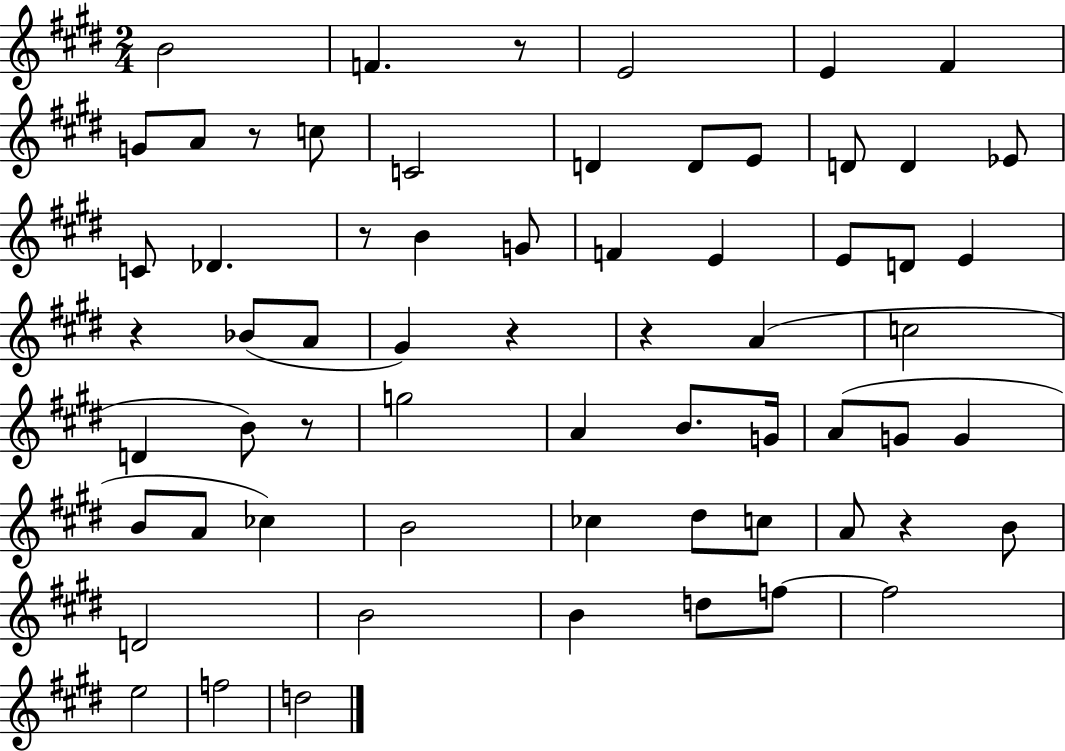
{
  \clef treble
  \numericTimeSignature
  \time 2/4
  \key e \major
  b'2 | f'4. r8 | e'2 | e'4 fis'4 | \break g'8 a'8 r8 c''8 | c'2 | d'4 d'8 e'8 | d'8 d'4 ees'8 | \break c'8 des'4. | r8 b'4 g'8 | f'4 e'4 | e'8 d'8 e'4 | \break r4 bes'8( a'8 | gis'4) r4 | r4 a'4( | c''2 | \break d'4 b'8) r8 | g''2 | a'4 b'8. g'16 | a'8( g'8 g'4 | \break b'8 a'8 ces''4) | b'2 | ces''4 dis''8 c''8 | a'8 r4 b'8 | \break d'2 | b'2 | b'4 d''8 f''8~ | f''2 | \break e''2 | f''2 | d''2 | \bar "|."
}